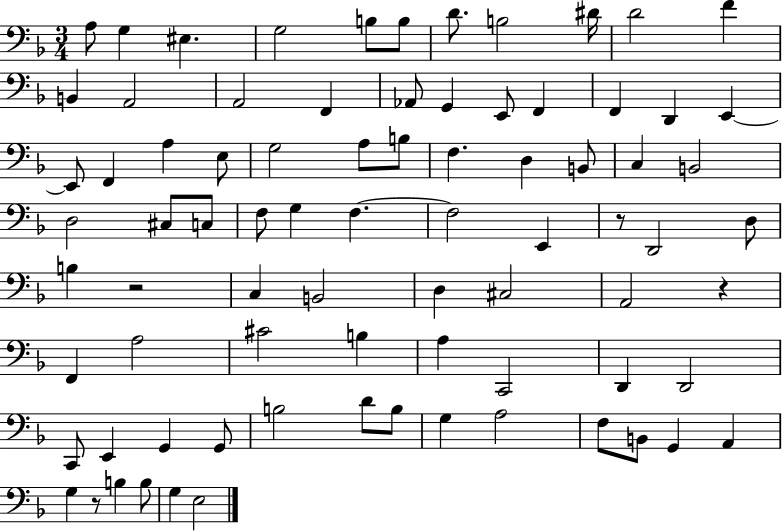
A3/e G3/q E#3/q. G3/h B3/e B3/e D4/e. B3/h D#4/s D4/h F4/q B2/q A2/h A2/h F2/q Ab2/e G2/q E2/e F2/q F2/q D2/q E2/q E2/e F2/q A3/q E3/e G3/h A3/e B3/e F3/q. D3/q B2/e C3/q B2/h D3/h C#3/e C3/e F3/e G3/q F3/q. F3/h E2/q R/e D2/h D3/e B3/q R/h C3/q B2/h D3/q C#3/h A2/h R/q F2/q A3/h C#4/h B3/q A3/q C2/h D2/q D2/h C2/e E2/q G2/q G2/e B3/h D4/e B3/e G3/q A3/h F3/e B2/e G2/q A2/q G3/q R/e B3/q B3/e G3/q E3/h